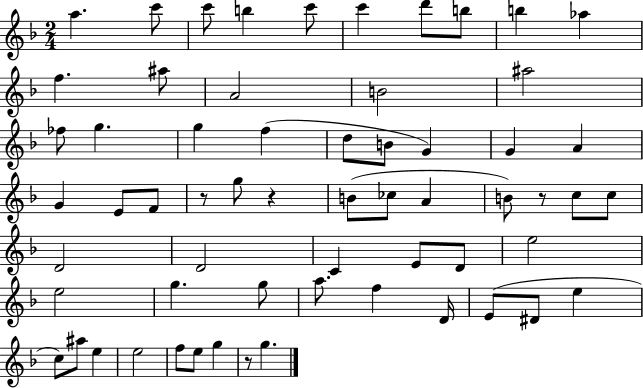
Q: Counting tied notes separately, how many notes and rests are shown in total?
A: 61